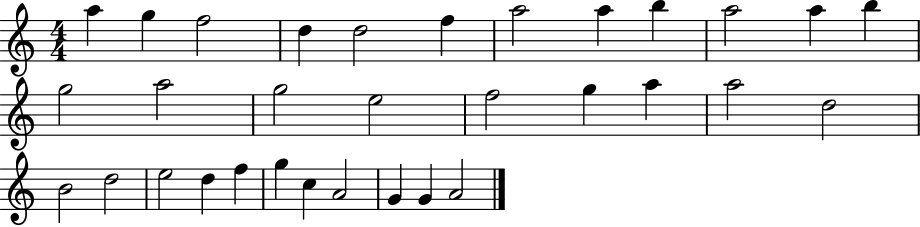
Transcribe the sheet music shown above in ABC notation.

X:1
T:
M:4/4
L:1/8
K:C
a2 g2 f4 | d2 d4 f2 | a4 a2 b2 | a4 a2 b2 |
g4 a4 | g4 e4 | f4 g2 a2 | a4 d4 |
B4 d4 | e4 d2 f2 | g2 c2 A4 | G2 G2 A4 |]